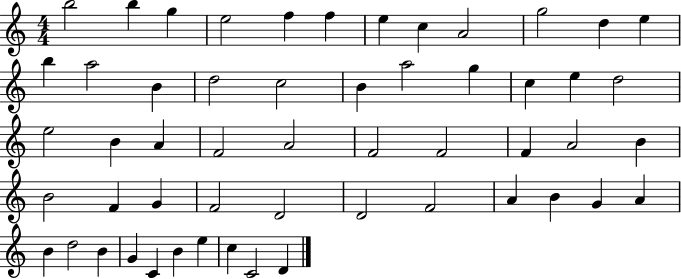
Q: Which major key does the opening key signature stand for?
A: C major